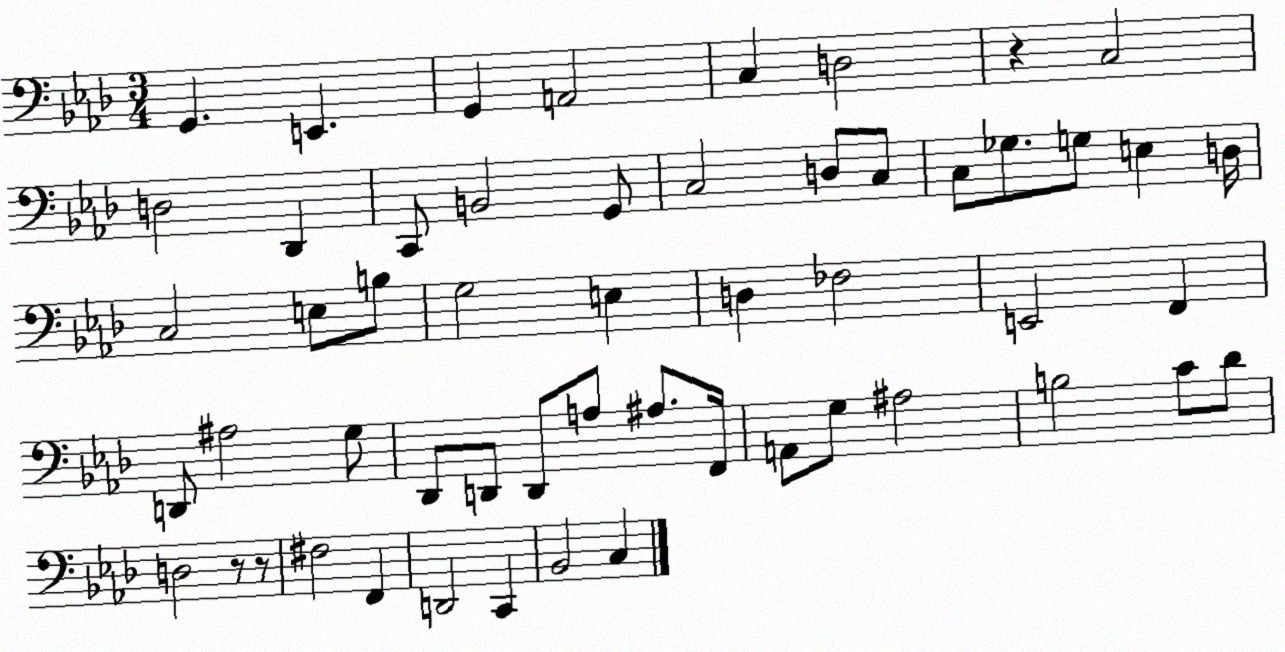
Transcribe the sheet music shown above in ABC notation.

X:1
T:
M:3/4
L:1/8
K:Ab clef=bass
G,,3 =E,,3 | G,,2 =A,,4 | C,2 =D,4 | z2 C,4 |
=D,4 _D,,2 | C,, =B,,4 G,, | C,4 =D, C, | C, _G,3/2 =G, =E,2 =D,/2 |
C,4 =E, =B, | G,4 =E,2 | =D,2 _F,4 | =E,,4 F,,2 |
=D,, ^A,4 G, | D,, =D,, =D,, =A, ^A,3/2 F,,/2 | =A,, G, ^A,4 | =B,4 C D |
=D,4 z z | ^F,4 =F,,2 | =D,,4 C,,2 | B,,4 C,2 |]